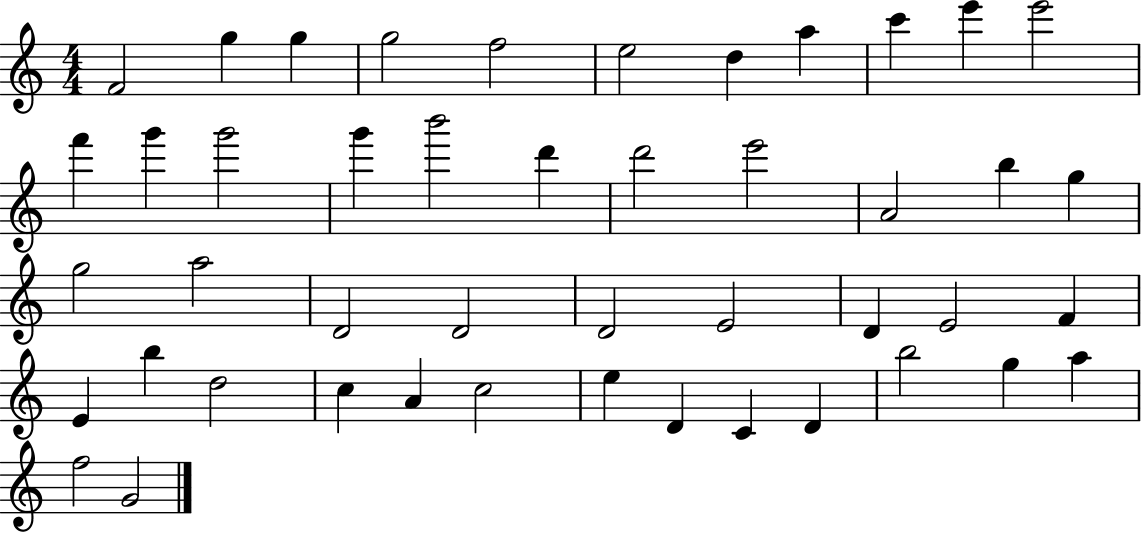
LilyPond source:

{
  \clef treble
  \numericTimeSignature
  \time 4/4
  \key c \major
  f'2 g''4 g''4 | g''2 f''2 | e''2 d''4 a''4 | c'''4 e'''4 e'''2 | \break f'''4 g'''4 g'''2 | g'''4 b'''2 d'''4 | d'''2 e'''2 | a'2 b''4 g''4 | \break g''2 a''2 | d'2 d'2 | d'2 e'2 | d'4 e'2 f'4 | \break e'4 b''4 d''2 | c''4 a'4 c''2 | e''4 d'4 c'4 d'4 | b''2 g''4 a''4 | \break f''2 g'2 | \bar "|."
}